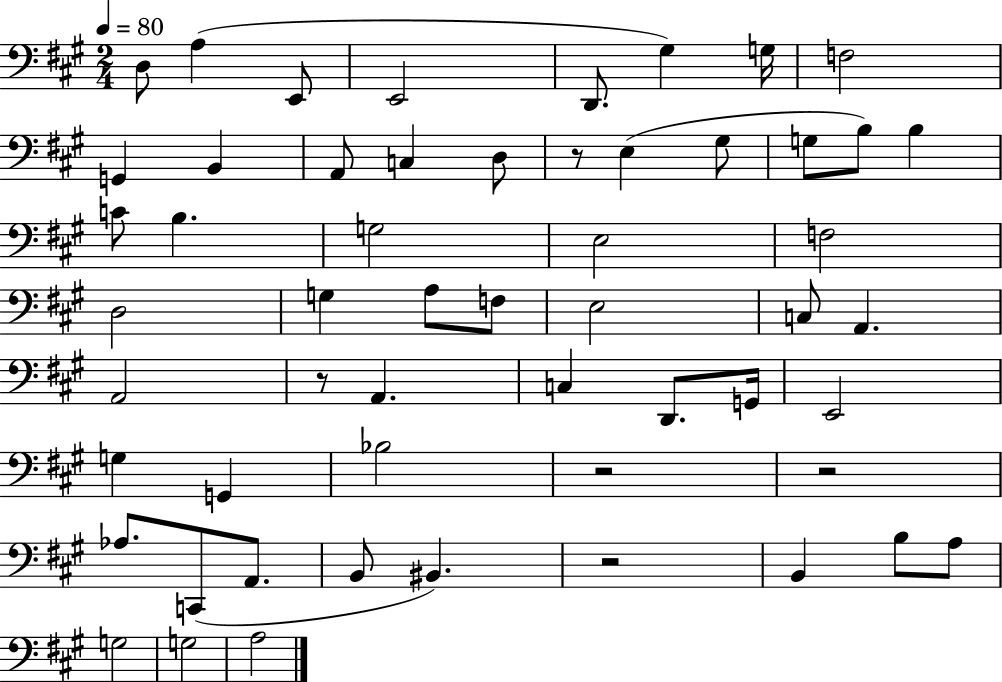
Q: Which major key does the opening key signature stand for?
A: A major